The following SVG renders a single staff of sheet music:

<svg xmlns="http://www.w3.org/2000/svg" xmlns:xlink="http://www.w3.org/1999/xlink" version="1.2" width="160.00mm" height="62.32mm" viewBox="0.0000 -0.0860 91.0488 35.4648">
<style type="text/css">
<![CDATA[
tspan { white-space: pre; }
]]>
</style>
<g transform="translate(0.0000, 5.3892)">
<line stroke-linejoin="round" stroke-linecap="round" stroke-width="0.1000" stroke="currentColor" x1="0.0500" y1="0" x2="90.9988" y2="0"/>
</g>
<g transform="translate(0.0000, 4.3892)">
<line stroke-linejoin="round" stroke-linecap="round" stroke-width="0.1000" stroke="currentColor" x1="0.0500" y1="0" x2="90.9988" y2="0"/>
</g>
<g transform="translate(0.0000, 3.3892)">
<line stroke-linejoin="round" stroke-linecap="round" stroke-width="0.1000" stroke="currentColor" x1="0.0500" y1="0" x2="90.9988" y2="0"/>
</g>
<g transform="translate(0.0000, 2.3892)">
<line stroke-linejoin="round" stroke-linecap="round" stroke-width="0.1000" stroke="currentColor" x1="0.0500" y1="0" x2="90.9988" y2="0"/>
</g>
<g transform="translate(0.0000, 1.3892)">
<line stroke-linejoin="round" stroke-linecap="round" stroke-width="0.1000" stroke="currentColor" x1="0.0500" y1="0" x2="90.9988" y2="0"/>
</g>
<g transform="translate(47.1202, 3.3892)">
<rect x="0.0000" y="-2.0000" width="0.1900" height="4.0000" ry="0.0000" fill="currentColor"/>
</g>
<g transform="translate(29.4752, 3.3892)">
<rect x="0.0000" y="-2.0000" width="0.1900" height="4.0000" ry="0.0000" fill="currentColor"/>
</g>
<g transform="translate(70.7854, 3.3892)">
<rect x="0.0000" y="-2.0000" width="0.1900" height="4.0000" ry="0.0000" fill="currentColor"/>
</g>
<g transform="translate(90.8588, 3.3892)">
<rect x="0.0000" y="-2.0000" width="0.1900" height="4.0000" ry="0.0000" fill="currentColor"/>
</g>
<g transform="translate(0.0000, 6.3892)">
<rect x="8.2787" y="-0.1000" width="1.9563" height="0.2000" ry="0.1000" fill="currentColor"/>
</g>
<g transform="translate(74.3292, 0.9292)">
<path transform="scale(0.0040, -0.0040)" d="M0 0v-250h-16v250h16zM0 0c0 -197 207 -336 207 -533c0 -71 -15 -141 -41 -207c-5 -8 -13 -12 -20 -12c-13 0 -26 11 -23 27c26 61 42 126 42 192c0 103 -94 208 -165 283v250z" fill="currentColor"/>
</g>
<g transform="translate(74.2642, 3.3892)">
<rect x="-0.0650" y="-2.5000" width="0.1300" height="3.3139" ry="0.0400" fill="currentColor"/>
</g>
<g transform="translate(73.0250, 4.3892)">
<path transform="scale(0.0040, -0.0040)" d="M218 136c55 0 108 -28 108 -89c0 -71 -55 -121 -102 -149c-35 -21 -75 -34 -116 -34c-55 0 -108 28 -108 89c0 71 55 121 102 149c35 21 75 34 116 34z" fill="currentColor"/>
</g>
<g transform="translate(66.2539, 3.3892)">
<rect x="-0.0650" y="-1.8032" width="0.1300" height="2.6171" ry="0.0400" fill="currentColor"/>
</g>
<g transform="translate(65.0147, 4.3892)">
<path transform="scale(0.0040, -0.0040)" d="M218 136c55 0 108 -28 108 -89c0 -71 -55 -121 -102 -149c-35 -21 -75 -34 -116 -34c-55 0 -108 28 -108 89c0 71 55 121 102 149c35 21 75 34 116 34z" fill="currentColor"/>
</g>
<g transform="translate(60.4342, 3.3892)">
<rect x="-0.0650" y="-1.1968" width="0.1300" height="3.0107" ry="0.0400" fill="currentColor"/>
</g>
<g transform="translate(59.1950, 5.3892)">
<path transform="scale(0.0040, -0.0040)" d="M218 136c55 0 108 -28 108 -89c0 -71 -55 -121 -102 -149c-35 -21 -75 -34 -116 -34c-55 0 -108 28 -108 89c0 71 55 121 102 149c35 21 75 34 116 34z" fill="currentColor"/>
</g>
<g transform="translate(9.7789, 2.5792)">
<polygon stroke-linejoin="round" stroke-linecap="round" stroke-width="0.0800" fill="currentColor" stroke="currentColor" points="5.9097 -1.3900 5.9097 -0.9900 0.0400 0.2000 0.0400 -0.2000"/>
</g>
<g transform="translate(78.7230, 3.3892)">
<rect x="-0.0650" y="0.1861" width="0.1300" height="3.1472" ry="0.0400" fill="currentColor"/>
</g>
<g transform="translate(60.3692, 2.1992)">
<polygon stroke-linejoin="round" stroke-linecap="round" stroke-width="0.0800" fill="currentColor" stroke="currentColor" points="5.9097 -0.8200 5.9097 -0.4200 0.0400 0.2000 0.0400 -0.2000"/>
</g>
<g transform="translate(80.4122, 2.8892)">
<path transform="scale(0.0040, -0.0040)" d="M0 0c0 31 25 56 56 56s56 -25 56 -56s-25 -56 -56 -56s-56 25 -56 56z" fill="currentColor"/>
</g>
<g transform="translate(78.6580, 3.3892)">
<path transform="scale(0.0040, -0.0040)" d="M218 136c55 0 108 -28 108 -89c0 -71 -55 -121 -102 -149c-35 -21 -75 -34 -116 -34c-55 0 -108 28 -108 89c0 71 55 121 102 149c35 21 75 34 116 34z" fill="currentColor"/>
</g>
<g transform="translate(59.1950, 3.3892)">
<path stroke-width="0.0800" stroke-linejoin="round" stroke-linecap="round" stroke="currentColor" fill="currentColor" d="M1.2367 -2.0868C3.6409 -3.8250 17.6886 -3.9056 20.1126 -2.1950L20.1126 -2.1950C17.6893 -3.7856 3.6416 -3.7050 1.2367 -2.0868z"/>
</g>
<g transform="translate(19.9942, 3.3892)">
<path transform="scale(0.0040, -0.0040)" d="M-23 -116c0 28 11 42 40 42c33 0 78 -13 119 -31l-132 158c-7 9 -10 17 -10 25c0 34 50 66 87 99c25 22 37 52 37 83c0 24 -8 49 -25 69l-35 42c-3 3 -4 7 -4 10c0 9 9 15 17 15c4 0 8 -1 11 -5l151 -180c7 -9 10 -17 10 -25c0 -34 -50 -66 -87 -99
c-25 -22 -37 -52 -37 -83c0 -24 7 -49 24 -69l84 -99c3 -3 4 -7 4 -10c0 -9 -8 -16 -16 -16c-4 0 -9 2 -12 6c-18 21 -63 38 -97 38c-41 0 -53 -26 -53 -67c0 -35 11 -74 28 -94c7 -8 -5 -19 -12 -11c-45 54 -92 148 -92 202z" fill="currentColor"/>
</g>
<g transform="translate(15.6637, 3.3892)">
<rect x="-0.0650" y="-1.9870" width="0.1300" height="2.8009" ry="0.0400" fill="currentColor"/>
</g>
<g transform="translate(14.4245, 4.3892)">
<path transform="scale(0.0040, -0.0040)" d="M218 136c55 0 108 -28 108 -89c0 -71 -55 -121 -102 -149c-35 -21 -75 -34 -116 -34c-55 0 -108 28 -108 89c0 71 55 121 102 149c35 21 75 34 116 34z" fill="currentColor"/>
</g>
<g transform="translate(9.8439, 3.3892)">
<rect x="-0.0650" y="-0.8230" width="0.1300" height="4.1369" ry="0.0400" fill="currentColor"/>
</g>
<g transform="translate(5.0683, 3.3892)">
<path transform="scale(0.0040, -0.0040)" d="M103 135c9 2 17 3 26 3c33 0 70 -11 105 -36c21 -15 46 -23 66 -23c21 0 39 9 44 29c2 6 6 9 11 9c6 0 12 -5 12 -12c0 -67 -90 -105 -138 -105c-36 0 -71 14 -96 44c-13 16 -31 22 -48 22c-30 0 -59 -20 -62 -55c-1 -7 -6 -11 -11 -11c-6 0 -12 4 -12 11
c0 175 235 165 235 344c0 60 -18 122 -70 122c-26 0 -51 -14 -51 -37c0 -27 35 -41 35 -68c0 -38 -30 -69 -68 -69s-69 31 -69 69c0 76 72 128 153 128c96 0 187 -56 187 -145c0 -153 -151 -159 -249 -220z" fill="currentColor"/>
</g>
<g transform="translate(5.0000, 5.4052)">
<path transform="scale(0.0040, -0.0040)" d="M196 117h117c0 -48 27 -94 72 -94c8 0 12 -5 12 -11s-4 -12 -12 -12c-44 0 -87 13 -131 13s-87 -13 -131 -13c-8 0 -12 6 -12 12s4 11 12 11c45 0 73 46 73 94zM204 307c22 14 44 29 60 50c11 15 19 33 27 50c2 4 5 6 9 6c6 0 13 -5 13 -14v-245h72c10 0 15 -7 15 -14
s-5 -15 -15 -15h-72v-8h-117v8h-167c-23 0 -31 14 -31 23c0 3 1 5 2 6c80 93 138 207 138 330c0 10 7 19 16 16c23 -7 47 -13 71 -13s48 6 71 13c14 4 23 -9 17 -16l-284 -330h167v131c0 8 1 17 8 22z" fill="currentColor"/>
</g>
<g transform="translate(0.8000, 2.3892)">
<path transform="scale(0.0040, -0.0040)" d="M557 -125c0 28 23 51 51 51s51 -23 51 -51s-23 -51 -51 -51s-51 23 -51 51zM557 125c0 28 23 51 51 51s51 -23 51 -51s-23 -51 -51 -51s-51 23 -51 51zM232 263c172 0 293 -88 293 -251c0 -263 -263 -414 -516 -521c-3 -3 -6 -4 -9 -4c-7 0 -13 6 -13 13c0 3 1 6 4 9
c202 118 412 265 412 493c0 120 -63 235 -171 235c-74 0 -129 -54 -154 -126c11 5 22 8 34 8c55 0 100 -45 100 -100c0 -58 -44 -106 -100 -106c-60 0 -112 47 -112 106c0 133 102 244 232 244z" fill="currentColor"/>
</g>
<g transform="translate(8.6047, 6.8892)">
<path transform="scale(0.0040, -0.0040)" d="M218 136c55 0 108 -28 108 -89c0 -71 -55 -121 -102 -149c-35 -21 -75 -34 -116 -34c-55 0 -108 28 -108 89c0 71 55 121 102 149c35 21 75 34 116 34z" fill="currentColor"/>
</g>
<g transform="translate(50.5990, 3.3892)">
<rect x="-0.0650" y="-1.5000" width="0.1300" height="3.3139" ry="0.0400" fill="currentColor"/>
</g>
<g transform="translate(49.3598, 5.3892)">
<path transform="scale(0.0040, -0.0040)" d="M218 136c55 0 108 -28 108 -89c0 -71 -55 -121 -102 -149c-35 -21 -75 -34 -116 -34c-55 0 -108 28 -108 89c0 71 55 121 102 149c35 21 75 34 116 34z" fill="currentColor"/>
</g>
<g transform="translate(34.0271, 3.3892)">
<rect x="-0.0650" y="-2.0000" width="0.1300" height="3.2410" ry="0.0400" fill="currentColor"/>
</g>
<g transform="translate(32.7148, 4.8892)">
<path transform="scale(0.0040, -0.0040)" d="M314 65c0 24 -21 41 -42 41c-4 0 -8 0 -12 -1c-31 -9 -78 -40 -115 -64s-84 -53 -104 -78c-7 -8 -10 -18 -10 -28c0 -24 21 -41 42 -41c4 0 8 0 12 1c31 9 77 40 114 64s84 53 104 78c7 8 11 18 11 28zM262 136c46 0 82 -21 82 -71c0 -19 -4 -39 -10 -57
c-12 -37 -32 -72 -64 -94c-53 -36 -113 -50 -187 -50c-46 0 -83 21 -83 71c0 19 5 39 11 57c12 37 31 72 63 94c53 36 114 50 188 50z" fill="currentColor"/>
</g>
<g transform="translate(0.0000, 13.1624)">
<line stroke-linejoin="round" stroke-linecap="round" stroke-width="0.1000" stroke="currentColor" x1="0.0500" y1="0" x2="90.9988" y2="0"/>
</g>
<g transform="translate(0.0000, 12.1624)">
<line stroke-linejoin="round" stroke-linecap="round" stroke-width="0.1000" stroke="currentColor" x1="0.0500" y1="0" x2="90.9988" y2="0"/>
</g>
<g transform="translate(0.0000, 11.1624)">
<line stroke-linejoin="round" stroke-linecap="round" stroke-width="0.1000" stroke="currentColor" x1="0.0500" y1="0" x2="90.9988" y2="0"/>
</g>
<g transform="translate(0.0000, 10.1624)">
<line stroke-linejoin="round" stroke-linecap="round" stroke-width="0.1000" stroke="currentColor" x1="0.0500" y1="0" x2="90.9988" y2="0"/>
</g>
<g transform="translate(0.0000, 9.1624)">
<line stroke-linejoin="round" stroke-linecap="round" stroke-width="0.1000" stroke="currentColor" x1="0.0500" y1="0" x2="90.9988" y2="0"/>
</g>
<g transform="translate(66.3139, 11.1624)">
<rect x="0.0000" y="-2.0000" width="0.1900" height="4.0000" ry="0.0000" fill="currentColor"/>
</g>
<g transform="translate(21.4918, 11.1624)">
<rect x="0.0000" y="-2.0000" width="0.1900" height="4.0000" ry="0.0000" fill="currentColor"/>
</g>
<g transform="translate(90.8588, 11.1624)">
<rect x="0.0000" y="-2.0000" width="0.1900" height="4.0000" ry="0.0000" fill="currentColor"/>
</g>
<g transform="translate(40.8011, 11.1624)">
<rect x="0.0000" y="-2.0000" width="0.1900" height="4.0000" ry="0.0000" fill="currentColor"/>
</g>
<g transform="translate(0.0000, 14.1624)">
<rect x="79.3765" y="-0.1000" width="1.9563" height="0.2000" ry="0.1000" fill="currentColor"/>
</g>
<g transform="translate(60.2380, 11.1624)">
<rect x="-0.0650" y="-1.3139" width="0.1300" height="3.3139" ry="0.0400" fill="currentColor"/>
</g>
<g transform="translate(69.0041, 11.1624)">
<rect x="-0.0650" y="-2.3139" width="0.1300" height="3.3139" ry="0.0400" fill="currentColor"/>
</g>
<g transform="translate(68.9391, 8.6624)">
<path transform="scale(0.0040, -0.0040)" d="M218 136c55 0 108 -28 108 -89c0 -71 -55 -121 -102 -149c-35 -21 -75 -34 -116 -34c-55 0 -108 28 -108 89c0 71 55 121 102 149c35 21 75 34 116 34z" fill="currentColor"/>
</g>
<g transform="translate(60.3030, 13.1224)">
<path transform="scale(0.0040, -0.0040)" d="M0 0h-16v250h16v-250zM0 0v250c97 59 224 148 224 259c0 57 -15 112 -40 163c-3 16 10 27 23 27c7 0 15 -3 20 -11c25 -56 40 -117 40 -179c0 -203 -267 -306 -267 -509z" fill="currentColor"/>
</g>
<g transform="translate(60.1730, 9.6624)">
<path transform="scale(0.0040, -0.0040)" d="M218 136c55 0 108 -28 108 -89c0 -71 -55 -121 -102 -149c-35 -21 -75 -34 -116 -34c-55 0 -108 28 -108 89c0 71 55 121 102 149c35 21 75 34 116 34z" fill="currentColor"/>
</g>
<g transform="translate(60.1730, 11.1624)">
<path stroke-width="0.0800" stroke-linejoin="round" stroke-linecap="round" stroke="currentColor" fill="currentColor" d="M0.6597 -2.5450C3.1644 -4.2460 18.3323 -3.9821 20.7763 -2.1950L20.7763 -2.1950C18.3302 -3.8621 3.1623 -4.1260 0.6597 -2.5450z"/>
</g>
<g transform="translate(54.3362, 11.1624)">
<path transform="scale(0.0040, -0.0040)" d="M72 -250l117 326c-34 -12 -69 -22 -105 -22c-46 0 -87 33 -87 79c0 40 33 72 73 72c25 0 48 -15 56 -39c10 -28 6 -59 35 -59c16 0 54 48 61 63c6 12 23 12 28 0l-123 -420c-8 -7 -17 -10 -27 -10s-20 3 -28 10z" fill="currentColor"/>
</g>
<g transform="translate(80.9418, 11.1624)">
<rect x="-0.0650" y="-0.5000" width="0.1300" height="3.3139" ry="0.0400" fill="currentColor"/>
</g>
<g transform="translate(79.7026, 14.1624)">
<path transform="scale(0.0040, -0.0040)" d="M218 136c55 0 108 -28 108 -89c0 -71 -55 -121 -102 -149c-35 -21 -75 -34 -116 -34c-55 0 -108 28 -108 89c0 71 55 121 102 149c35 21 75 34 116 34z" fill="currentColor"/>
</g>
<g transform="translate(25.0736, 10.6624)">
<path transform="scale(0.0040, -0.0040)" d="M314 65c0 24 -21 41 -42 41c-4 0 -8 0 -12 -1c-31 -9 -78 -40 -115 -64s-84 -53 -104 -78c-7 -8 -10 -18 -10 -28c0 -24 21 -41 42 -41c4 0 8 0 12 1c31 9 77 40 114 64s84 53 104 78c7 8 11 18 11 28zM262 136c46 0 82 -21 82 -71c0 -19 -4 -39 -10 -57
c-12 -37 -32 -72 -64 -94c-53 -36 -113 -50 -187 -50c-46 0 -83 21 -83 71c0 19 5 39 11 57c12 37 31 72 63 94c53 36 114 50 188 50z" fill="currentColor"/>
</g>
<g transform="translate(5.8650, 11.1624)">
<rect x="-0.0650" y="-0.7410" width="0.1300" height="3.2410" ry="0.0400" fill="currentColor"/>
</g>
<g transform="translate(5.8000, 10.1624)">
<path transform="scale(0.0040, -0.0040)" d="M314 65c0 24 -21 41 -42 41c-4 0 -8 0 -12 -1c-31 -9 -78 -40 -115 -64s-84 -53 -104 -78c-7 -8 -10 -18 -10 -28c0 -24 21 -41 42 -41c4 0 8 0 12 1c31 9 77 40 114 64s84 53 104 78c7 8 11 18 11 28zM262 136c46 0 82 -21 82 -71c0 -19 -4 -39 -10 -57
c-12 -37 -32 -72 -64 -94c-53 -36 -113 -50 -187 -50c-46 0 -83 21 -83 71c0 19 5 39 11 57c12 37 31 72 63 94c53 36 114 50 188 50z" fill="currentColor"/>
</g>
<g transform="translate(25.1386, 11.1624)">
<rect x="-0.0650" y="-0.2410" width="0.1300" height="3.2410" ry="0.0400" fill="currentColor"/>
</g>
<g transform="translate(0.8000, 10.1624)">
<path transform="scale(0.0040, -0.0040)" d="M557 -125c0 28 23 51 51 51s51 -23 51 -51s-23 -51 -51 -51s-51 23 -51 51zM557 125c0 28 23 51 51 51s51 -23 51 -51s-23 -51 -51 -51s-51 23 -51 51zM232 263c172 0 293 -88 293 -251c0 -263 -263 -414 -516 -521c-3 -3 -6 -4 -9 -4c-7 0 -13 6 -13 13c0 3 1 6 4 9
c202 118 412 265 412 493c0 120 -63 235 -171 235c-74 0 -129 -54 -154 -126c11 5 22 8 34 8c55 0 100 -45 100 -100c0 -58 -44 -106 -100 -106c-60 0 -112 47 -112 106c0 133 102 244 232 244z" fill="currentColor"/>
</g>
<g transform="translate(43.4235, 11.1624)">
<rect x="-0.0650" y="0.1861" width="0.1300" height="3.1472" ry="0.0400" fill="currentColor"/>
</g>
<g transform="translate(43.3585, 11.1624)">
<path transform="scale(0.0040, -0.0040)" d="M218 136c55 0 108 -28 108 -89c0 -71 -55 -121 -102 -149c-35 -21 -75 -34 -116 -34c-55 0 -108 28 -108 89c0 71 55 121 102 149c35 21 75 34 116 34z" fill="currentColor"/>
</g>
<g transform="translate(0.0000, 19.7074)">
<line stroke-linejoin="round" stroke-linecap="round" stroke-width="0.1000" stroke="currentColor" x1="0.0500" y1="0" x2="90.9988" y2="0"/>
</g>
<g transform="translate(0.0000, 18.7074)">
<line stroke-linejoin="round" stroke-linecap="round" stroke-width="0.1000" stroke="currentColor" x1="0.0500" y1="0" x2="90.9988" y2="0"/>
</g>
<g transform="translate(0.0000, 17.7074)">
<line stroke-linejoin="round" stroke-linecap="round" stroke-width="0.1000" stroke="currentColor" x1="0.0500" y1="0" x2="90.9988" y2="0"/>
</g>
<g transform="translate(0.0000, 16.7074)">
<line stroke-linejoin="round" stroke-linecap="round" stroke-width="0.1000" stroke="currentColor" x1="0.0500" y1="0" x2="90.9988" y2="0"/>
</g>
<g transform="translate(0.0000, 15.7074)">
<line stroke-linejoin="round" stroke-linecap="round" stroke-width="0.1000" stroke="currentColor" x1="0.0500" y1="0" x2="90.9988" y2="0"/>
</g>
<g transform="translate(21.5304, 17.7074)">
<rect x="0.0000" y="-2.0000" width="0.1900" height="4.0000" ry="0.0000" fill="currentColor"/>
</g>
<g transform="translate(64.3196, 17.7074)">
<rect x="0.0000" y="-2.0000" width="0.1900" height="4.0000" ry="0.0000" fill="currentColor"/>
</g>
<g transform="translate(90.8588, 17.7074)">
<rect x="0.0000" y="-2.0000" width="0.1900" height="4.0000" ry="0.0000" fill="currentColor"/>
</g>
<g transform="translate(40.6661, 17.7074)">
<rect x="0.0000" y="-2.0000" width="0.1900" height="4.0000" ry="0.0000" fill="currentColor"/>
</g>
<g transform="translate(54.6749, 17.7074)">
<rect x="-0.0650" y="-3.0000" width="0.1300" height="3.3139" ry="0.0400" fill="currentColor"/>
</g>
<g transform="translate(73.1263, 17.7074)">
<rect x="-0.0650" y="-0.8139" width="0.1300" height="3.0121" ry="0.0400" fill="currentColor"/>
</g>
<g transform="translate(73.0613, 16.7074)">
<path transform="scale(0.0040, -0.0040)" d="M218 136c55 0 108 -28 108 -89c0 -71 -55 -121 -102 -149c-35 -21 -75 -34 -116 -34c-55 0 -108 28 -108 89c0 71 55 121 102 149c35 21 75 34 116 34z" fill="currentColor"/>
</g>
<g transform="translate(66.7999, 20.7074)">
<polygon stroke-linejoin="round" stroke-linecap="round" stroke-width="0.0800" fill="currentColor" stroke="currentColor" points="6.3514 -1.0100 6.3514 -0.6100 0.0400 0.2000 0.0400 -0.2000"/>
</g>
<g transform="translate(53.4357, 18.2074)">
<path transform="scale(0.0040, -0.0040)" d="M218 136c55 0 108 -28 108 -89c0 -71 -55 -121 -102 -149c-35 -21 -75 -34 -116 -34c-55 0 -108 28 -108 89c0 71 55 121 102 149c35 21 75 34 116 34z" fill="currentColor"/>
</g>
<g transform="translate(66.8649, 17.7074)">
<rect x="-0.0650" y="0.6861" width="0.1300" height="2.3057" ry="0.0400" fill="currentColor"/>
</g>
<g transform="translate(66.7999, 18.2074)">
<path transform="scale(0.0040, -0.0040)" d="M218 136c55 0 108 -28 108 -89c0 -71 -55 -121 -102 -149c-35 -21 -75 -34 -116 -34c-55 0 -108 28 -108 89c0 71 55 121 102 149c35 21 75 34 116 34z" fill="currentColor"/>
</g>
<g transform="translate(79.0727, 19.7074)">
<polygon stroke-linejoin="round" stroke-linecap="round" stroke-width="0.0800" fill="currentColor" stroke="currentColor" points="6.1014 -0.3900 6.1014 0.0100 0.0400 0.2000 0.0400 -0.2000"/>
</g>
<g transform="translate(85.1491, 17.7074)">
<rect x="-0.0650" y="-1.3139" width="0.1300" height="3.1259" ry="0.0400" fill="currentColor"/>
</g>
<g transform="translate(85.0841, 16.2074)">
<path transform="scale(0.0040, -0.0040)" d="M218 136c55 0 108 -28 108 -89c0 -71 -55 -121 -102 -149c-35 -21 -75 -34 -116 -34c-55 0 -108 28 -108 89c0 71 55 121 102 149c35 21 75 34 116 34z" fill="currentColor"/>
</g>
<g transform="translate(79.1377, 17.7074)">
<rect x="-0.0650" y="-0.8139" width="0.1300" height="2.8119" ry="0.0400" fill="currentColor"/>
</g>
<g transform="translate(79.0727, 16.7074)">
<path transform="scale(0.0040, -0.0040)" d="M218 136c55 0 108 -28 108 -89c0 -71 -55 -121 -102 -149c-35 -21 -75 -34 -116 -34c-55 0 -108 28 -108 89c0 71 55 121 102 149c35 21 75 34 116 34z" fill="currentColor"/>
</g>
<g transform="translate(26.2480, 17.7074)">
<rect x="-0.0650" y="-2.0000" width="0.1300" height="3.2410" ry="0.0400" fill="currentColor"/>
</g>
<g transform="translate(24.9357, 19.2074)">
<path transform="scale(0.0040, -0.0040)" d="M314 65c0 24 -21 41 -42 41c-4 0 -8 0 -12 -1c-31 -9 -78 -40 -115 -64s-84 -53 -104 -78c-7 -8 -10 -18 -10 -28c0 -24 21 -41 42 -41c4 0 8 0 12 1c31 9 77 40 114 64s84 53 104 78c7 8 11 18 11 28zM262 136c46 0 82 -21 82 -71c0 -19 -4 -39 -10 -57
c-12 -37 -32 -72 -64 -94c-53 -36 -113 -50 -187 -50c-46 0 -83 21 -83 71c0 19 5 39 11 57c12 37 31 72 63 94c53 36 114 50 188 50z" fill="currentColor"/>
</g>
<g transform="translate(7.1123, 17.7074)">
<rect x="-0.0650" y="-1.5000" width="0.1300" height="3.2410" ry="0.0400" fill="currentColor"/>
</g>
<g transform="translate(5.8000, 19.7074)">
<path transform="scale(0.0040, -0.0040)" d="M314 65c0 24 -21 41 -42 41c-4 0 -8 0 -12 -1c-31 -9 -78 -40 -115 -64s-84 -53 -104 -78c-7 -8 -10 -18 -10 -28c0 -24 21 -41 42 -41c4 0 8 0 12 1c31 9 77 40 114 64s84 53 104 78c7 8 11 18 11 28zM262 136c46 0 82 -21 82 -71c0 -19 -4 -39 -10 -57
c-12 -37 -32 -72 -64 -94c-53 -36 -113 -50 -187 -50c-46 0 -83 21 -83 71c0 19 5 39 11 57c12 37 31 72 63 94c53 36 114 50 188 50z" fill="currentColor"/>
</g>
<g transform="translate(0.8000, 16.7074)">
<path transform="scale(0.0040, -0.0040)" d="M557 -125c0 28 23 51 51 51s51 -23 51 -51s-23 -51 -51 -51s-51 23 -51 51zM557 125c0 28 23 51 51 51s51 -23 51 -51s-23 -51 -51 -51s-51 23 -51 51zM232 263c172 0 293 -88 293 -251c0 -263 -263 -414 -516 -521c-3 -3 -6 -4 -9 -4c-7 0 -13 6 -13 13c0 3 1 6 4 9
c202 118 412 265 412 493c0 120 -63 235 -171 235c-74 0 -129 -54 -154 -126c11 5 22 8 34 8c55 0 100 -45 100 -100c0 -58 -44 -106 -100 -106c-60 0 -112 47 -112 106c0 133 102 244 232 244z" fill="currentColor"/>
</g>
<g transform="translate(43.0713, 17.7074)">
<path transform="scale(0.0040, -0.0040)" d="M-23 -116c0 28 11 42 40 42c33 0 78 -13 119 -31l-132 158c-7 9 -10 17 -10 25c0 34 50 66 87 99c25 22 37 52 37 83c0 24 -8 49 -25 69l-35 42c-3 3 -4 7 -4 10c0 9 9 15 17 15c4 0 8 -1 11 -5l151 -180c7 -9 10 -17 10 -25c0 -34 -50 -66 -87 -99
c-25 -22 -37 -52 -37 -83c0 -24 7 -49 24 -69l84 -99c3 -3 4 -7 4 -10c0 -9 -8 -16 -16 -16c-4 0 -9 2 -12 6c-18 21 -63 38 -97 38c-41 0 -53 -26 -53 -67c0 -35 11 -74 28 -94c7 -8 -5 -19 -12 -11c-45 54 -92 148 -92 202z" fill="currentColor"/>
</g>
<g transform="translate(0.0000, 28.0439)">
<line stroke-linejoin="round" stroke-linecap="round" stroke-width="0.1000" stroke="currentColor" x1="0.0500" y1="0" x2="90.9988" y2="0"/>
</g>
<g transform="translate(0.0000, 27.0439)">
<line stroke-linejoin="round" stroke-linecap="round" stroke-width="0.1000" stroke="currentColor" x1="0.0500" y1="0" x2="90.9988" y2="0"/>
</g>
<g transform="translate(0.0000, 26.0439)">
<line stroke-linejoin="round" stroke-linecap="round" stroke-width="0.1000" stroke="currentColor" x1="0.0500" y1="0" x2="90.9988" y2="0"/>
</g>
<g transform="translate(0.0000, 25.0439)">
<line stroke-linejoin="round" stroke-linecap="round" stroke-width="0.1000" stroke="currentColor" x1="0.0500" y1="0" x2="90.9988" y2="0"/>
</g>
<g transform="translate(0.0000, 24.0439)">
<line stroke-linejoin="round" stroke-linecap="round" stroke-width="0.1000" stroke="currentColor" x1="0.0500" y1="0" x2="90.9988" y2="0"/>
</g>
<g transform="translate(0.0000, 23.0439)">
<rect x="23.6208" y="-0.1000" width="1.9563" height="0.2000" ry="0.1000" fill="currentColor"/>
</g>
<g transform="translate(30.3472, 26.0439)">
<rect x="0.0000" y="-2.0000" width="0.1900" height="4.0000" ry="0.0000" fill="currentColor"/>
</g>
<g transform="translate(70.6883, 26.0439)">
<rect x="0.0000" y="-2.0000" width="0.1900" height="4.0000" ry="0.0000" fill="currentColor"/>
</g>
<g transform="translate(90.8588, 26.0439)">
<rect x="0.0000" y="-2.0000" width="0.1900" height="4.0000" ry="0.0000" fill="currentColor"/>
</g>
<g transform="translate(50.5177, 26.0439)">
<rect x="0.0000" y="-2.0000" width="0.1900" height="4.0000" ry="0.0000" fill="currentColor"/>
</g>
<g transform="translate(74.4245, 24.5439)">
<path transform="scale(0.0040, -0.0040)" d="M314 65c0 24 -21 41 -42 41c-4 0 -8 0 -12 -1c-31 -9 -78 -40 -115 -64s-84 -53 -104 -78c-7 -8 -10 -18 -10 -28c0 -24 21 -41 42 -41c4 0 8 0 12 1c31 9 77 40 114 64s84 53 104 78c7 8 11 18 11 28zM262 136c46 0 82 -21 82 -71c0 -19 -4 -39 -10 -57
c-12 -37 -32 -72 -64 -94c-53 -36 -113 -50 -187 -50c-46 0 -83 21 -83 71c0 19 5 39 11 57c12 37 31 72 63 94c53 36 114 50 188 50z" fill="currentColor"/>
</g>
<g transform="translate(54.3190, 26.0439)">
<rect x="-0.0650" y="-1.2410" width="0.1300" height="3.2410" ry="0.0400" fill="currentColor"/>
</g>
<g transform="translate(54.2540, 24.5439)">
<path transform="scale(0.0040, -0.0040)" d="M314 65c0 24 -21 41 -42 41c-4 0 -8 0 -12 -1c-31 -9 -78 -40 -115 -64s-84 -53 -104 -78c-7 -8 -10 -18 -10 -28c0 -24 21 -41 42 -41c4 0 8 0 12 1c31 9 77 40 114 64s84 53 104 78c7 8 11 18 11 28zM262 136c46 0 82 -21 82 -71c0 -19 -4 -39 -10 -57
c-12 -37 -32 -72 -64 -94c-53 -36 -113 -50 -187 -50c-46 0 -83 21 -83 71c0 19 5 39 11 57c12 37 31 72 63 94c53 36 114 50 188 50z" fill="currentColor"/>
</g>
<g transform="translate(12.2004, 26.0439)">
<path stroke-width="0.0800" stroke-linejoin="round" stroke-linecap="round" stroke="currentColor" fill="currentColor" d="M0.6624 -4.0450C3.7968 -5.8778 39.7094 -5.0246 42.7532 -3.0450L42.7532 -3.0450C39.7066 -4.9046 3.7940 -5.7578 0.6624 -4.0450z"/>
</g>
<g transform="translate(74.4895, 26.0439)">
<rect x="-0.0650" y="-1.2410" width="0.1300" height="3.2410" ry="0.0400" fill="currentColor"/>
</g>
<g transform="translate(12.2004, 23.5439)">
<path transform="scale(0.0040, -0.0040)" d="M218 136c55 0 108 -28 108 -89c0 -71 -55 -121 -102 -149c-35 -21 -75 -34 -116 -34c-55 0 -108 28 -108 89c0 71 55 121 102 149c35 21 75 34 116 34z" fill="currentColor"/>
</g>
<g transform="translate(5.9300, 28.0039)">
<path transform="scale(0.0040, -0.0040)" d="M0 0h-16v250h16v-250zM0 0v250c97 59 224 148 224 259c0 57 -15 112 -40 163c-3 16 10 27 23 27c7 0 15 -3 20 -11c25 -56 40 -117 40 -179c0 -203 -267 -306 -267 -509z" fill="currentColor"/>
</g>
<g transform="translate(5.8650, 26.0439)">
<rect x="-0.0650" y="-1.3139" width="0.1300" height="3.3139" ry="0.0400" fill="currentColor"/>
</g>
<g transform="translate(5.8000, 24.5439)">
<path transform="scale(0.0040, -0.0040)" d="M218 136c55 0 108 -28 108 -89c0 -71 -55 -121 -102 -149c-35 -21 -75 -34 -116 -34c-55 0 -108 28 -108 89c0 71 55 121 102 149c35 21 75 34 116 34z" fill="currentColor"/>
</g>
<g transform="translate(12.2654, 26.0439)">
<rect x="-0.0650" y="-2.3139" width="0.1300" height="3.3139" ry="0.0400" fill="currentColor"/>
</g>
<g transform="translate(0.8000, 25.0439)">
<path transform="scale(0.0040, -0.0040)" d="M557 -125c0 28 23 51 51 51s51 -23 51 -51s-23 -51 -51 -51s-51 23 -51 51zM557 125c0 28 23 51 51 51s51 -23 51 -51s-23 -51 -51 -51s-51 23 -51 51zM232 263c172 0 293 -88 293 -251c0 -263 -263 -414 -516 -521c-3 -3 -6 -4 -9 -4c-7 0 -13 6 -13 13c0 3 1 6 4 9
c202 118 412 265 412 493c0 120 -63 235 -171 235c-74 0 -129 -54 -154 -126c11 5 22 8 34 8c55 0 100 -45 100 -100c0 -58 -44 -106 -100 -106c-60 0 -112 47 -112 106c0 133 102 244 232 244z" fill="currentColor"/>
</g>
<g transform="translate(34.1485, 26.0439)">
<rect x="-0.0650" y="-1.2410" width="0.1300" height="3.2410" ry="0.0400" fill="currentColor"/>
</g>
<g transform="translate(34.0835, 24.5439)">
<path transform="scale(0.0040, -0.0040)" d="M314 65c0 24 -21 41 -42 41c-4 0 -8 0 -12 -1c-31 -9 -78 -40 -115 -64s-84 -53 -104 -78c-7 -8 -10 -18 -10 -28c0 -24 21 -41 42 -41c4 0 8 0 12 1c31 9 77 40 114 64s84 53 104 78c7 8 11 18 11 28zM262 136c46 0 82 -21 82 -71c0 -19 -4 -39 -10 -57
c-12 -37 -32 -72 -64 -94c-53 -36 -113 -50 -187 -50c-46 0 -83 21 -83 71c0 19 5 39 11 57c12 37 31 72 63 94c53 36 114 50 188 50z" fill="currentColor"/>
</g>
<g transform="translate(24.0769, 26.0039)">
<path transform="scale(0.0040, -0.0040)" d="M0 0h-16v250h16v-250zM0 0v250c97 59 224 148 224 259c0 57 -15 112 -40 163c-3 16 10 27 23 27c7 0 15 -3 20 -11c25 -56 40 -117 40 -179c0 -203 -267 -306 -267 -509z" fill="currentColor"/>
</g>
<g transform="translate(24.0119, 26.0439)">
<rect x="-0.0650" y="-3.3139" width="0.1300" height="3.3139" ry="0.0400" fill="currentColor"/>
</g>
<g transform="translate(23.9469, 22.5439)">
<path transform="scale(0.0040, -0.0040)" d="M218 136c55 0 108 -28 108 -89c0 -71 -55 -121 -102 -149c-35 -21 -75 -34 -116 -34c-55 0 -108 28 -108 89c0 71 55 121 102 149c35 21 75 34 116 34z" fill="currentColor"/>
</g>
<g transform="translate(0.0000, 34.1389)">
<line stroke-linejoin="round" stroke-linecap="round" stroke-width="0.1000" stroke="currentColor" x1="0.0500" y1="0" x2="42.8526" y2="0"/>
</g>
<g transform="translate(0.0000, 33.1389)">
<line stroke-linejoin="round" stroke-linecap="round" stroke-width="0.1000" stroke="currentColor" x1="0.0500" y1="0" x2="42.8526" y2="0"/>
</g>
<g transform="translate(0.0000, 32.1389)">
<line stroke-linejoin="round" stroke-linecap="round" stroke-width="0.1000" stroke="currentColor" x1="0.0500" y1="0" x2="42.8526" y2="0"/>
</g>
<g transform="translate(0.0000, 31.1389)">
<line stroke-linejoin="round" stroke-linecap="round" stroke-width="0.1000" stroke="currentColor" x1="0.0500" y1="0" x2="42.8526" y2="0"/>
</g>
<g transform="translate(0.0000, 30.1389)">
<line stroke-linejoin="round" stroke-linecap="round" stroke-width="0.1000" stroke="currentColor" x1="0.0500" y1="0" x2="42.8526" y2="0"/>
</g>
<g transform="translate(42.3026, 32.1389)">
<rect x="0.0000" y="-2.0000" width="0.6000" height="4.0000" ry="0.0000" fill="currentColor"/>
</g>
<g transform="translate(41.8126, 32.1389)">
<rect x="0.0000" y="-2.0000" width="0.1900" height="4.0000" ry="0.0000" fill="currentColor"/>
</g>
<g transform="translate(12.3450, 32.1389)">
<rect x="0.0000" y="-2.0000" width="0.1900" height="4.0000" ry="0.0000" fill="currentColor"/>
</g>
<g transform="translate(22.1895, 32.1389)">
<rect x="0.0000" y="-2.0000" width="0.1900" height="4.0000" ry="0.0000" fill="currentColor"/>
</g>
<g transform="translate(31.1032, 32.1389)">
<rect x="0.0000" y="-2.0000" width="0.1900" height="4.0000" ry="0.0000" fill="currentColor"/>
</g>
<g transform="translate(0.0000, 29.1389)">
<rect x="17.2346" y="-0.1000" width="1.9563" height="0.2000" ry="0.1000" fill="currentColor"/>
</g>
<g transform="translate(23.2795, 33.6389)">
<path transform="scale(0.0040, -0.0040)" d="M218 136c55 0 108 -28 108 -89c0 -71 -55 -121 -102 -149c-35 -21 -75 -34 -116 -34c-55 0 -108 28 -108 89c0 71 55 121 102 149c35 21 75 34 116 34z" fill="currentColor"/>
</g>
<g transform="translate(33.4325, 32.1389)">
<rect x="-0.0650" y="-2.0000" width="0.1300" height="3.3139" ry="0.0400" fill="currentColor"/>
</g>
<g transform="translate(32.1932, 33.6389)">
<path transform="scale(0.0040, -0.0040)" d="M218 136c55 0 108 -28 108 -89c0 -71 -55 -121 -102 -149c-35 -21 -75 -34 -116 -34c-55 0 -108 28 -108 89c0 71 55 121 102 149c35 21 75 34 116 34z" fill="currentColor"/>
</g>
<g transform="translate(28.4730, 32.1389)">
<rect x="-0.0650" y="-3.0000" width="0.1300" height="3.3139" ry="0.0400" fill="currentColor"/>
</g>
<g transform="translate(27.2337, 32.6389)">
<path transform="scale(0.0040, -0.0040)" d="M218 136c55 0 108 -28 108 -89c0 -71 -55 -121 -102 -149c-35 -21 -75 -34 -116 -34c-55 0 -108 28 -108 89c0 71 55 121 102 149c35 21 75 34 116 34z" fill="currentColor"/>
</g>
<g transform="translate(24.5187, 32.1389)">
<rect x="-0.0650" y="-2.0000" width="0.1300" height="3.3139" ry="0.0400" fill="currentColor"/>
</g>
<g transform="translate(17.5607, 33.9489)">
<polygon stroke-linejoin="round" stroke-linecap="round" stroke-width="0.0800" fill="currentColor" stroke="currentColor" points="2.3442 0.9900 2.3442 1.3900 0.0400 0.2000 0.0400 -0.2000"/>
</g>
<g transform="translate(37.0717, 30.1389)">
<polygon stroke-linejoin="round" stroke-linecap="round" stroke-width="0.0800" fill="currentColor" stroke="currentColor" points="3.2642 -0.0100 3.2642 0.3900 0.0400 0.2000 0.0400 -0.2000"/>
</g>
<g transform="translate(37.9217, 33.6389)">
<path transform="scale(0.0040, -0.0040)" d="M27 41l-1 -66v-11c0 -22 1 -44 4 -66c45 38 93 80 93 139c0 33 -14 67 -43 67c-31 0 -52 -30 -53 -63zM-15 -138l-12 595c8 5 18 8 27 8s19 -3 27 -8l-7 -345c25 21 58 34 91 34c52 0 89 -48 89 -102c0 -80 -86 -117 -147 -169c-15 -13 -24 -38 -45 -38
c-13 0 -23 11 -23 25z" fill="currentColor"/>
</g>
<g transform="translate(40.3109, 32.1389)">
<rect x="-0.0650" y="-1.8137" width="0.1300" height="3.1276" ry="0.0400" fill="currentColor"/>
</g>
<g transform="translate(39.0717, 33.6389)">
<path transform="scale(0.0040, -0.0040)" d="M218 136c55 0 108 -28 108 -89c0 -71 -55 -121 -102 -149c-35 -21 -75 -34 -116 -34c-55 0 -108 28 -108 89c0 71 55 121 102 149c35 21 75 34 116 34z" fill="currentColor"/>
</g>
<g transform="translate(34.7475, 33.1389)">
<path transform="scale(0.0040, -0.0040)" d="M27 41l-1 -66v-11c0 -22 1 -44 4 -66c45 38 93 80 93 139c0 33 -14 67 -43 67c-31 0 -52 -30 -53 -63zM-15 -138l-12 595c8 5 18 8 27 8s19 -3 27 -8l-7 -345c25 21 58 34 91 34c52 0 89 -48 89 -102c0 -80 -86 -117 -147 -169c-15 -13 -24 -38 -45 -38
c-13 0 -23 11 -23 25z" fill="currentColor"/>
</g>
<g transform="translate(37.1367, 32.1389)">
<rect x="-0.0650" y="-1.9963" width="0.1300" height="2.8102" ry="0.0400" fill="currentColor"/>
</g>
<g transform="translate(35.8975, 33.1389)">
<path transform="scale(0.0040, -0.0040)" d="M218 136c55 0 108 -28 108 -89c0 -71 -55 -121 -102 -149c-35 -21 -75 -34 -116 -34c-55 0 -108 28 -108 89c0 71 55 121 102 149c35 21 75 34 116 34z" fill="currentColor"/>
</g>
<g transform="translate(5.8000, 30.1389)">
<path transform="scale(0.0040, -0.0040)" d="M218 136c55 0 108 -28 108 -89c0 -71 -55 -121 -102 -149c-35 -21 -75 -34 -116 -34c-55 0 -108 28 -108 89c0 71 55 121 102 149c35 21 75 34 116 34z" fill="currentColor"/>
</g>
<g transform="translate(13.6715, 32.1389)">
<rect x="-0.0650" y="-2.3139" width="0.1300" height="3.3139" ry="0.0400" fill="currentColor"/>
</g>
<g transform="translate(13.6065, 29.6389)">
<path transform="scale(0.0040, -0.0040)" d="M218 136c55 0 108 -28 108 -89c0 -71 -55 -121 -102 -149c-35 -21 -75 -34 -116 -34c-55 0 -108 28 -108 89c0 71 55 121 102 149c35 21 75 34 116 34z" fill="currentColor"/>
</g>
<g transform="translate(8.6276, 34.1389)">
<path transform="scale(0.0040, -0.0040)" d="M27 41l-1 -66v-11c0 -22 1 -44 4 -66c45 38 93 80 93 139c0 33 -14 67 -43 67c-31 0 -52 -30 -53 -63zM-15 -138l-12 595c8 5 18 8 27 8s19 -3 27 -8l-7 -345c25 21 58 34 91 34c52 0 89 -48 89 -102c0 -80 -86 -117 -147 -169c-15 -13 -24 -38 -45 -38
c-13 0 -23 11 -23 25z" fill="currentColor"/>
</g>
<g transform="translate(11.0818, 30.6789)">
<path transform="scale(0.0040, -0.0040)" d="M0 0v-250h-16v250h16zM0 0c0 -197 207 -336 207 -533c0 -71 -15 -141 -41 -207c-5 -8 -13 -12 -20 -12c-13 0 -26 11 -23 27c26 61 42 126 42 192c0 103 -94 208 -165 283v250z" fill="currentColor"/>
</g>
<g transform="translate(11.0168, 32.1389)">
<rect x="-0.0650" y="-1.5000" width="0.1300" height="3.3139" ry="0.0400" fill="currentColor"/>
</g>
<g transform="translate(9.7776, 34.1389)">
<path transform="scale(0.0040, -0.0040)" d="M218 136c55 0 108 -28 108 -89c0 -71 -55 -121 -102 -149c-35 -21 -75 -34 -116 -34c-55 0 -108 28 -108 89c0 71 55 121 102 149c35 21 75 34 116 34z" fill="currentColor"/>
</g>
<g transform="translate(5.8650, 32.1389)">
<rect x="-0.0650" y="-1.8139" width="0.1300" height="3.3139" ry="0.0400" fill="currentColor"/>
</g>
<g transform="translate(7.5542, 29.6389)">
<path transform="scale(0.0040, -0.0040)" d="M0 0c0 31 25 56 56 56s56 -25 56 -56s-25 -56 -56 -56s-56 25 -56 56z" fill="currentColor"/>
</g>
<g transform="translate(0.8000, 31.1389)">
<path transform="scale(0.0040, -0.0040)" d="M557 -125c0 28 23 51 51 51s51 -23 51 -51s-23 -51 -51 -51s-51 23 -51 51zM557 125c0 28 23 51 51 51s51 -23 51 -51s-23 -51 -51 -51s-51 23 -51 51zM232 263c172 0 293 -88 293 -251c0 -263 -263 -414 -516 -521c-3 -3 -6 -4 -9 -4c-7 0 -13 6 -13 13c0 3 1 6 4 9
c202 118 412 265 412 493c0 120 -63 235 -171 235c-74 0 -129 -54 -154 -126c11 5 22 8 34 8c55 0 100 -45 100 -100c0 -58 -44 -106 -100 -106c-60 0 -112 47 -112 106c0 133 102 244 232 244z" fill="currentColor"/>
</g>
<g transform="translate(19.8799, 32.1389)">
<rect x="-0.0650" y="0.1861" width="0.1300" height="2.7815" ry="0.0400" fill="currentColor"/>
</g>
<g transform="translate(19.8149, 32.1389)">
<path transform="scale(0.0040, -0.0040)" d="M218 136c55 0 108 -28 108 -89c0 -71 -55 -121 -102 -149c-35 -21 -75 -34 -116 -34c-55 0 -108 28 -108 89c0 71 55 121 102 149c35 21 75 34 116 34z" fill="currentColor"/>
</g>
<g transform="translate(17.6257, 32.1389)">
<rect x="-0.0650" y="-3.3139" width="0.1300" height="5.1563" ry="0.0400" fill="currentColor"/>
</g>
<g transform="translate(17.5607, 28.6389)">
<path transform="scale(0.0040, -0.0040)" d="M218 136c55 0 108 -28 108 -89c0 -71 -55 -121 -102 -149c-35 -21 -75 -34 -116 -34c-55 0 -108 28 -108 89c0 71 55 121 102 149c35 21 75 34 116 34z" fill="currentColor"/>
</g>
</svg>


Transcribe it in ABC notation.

X:1
T:
M:2/4
L:1/8
K:C clef=bass
D,, B,, z2 | A,,4 | G,,2 (G,, B,, | B,, D,3) |
F,4 | E,4 | D,2 z (G, | B,2 E,,2) |
G,,4 | A,,4 | z2 C,2 | C, F, F, G, |
G, (B,2 D | G,4 | G,4) | G,4 |
A,3 _G,, | B,2 D D, | A,,2 C,2 | A,,2 _B,, _A,, |]